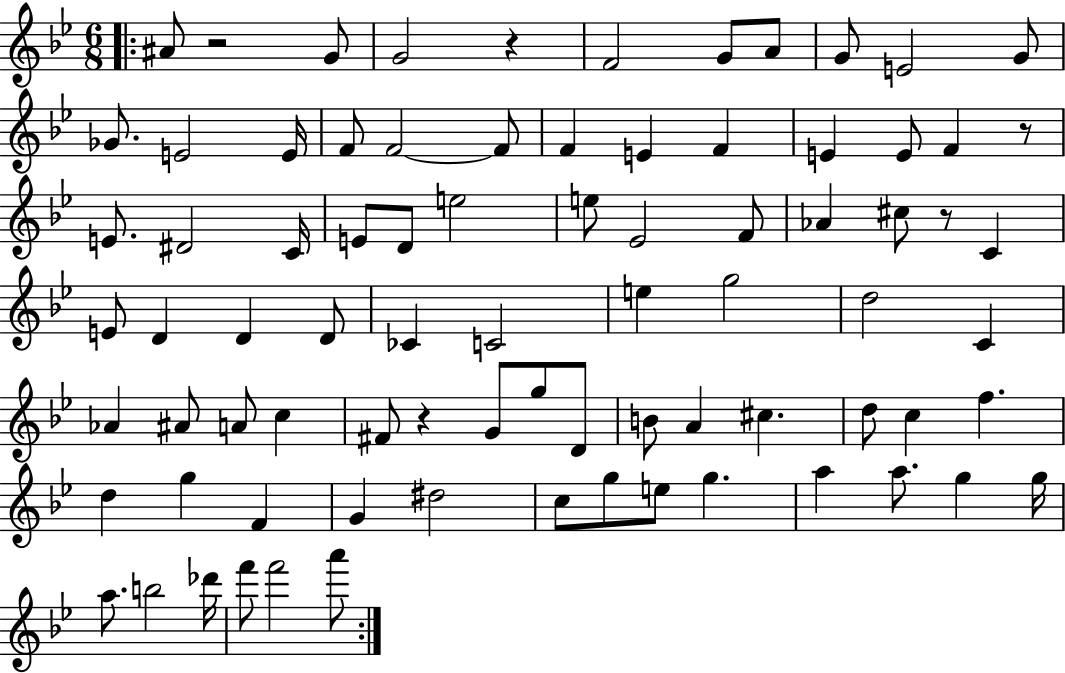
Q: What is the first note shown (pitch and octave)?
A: A#4